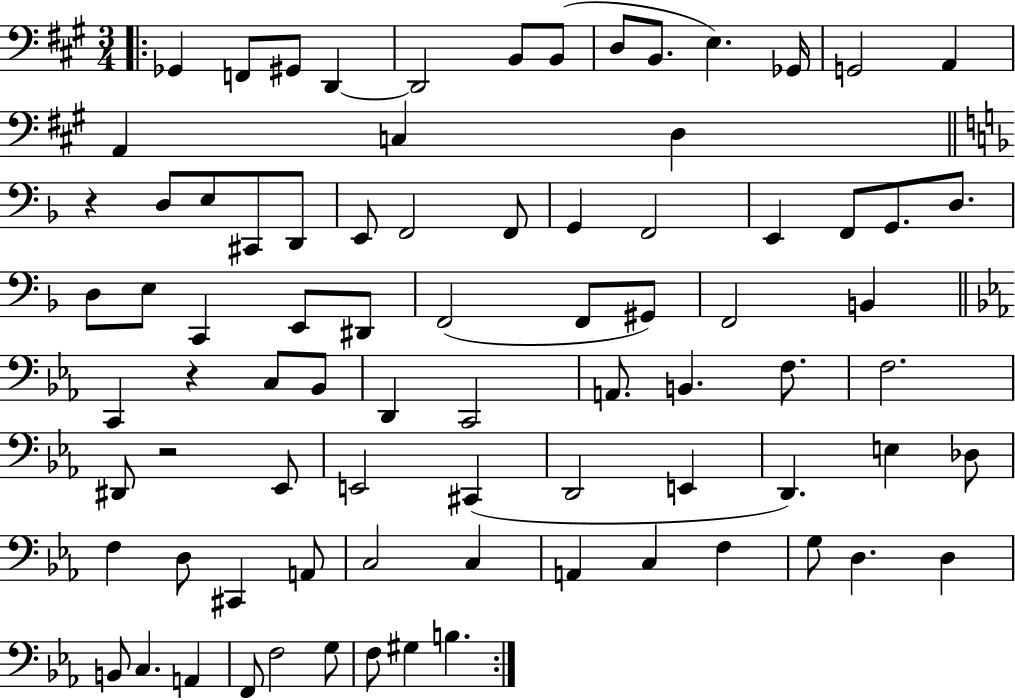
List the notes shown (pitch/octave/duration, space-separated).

Gb2/q F2/e G#2/e D2/q D2/h B2/e B2/e D3/e B2/e. E3/q. Gb2/s G2/h A2/q A2/q C3/q D3/q R/q D3/e E3/e C#2/e D2/e E2/e F2/h F2/e G2/q F2/h E2/q F2/e G2/e. D3/e. D3/e E3/e C2/q E2/e D#2/e F2/h F2/e G#2/e F2/h B2/q C2/q R/q C3/e Bb2/e D2/q C2/h A2/e. B2/q. F3/e. F3/h. D#2/e R/h Eb2/e E2/h C#2/q D2/h E2/q D2/q. E3/q Db3/e F3/q D3/e C#2/q A2/e C3/h C3/q A2/q C3/q F3/q G3/e D3/q. D3/q B2/e C3/q. A2/q F2/e F3/h G3/e F3/e G#3/q B3/q.